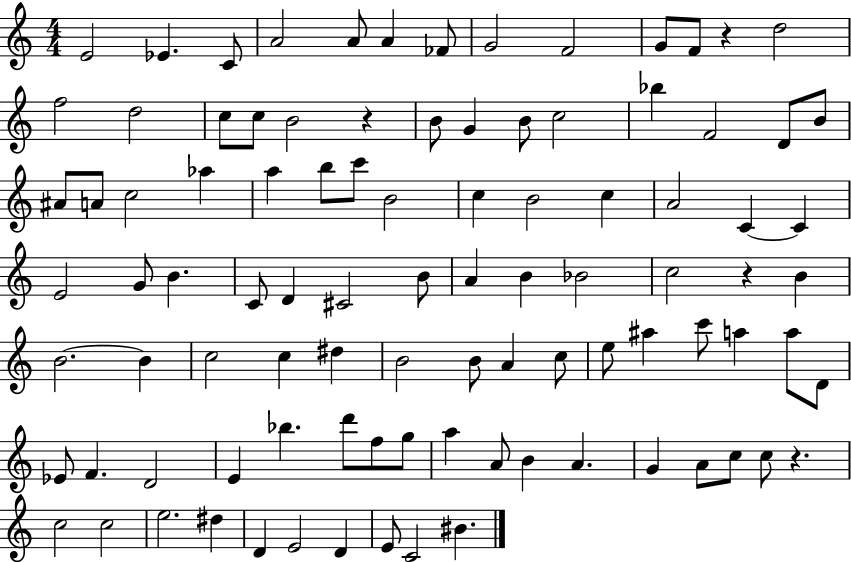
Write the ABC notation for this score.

X:1
T:
M:4/4
L:1/8
K:C
E4 _E3 C | A4 A A2 _F | G4 F4 | G F z2 d4 |
f4 d4 | c c B4 z2 | B G2 B c4 | _b2 F4 D =B |
^A =A c4 _a2 | a2 b c' B4 | c2 B4 c2 | A4 C2- C2 |
E4 G B3 | C D2 ^C4 B | A2 B2 _B4 | c4 z2 B2 |
B6- B2 | c4 c2 ^d2 | B4 B A2 c | e ^a2 c' =a2 =a D |
_E F3 D4 | E2 _b3 d' f g | a2 A B2 A3 | G2 A c c z3 |
c4 c4 | e6 ^d2 | D2 E4 D2 | E C4 ^B3 |]